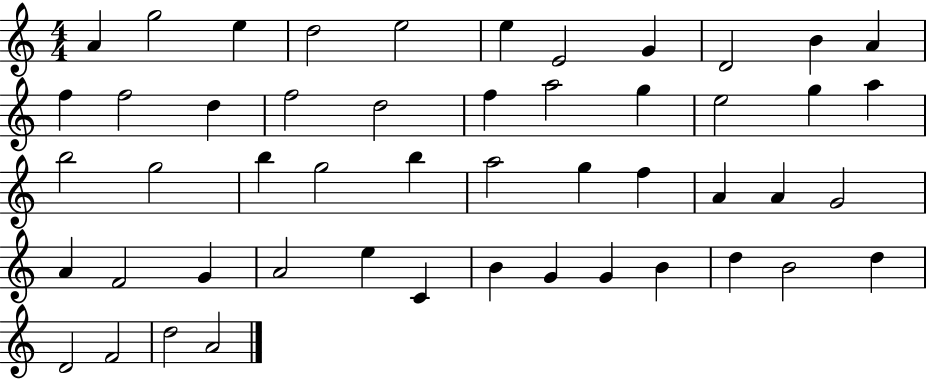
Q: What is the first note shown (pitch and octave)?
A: A4